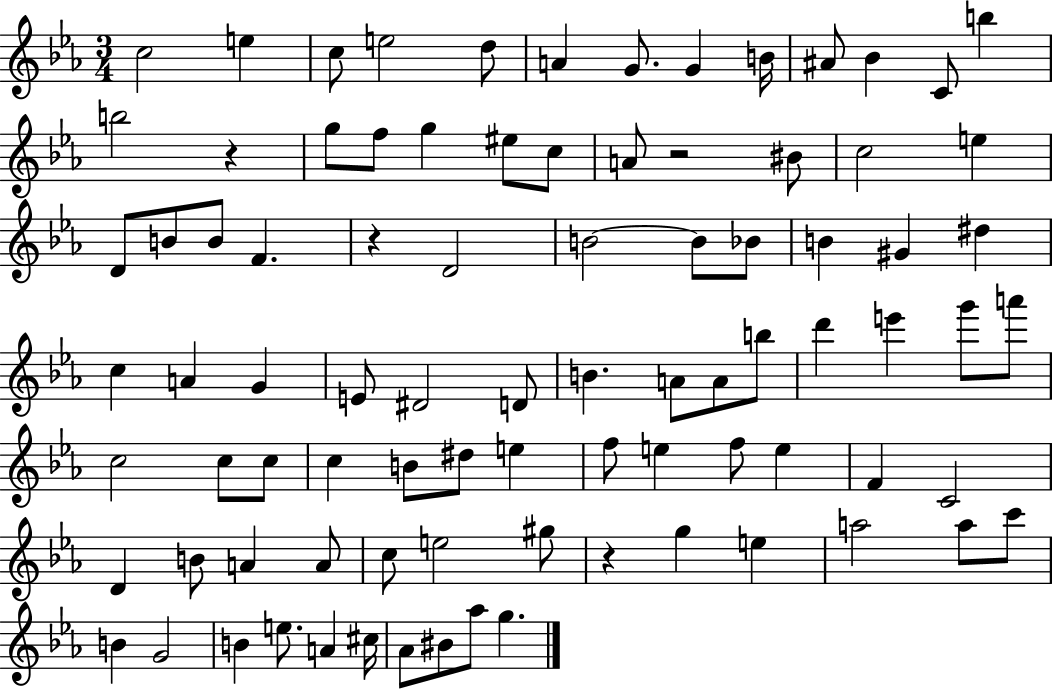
X:1
T:
M:3/4
L:1/8
K:Eb
c4 =e2 | c =e4 d | =A2 G3/2 G2 =B/2 | ^A B2 C =b2 |
=b4 z2 | g f g2 ^e c | =A z4 ^B | c4 =e2 |
D =B =B F3 | z2 D4 | =B4- =B _B | =B2 ^G2 ^d2 |
c2 =A2 G2 | =E ^D4 =D | =B3 =A =A =b | d'2 =e'2 g' =a' |
c4 c c | c2 =B ^d =e2 | f =e2 f =e2 | F2 C4 |
D2 =B =A2 =A | c =e4 ^g | z2 g2 =e2 | =a4 =a c' |
=B2 G4 | =B2 =e3/2 =A2 ^c/2 | A ^B a g3 |]